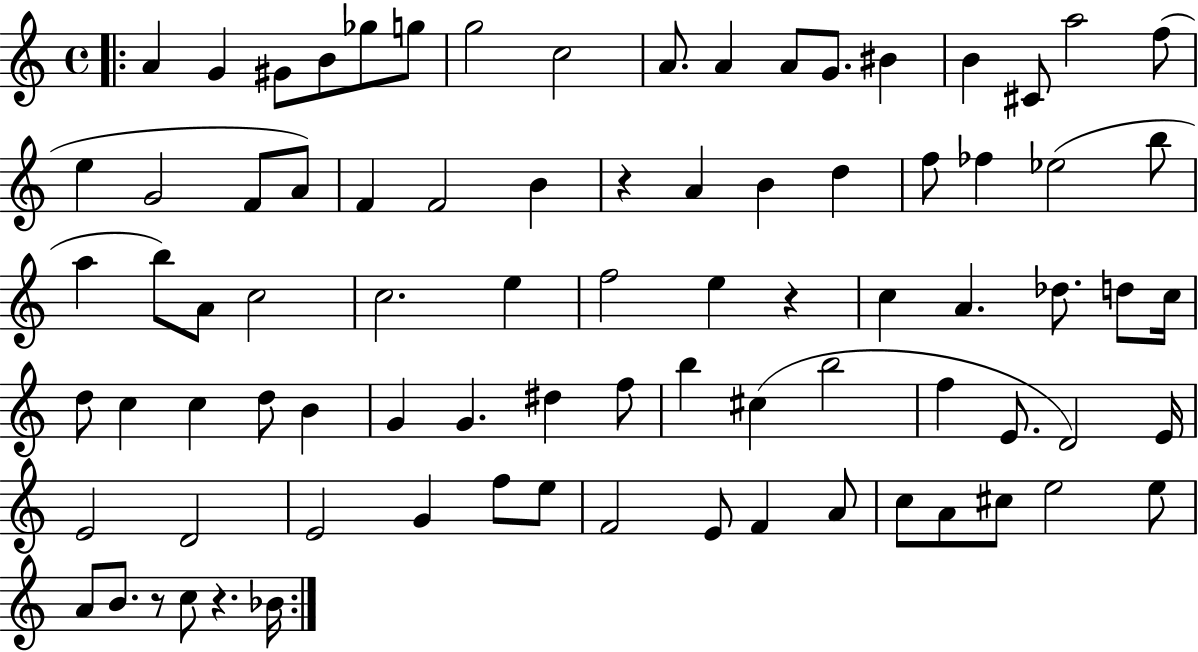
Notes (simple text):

A4/q G4/q G#4/e B4/e Gb5/e G5/e G5/h C5/h A4/e. A4/q A4/e G4/e. B#4/q B4/q C#4/e A5/h F5/e E5/q G4/h F4/e A4/e F4/q F4/h B4/q R/q A4/q B4/q D5/q F5/e Fb5/q Eb5/h B5/e A5/q B5/e A4/e C5/h C5/h. E5/q F5/h E5/q R/q C5/q A4/q. Db5/e. D5/e C5/s D5/e C5/q C5/q D5/e B4/q G4/q G4/q. D#5/q F5/e B5/q C#5/q B5/h F5/q E4/e. D4/h E4/s E4/h D4/h E4/h G4/q F5/e E5/e F4/h E4/e F4/q A4/e C5/e A4/e C#5/e E5/h E5/e A4/e B4/e. R/e C5/e R/q. Bb4/s